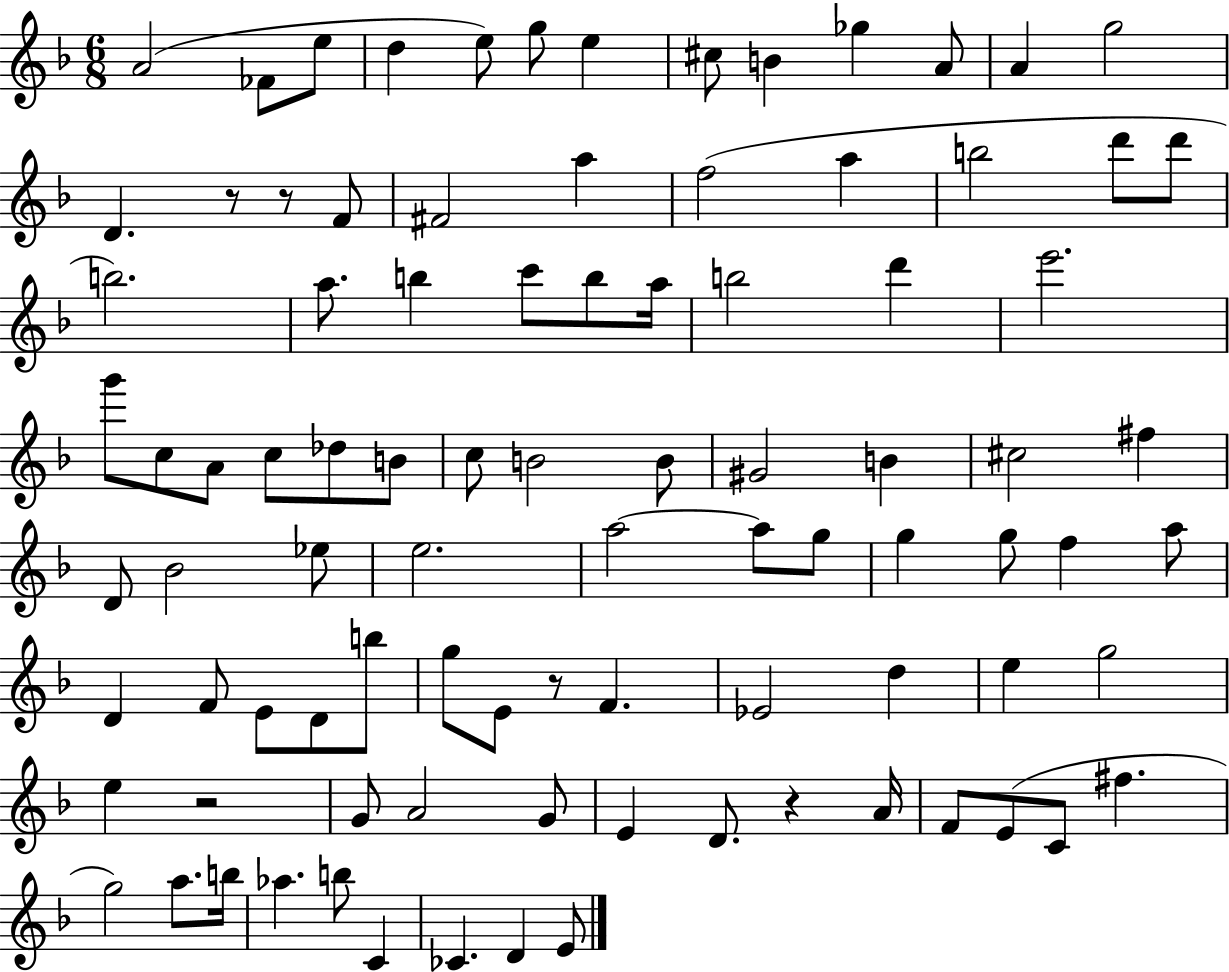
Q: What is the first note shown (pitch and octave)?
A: A4